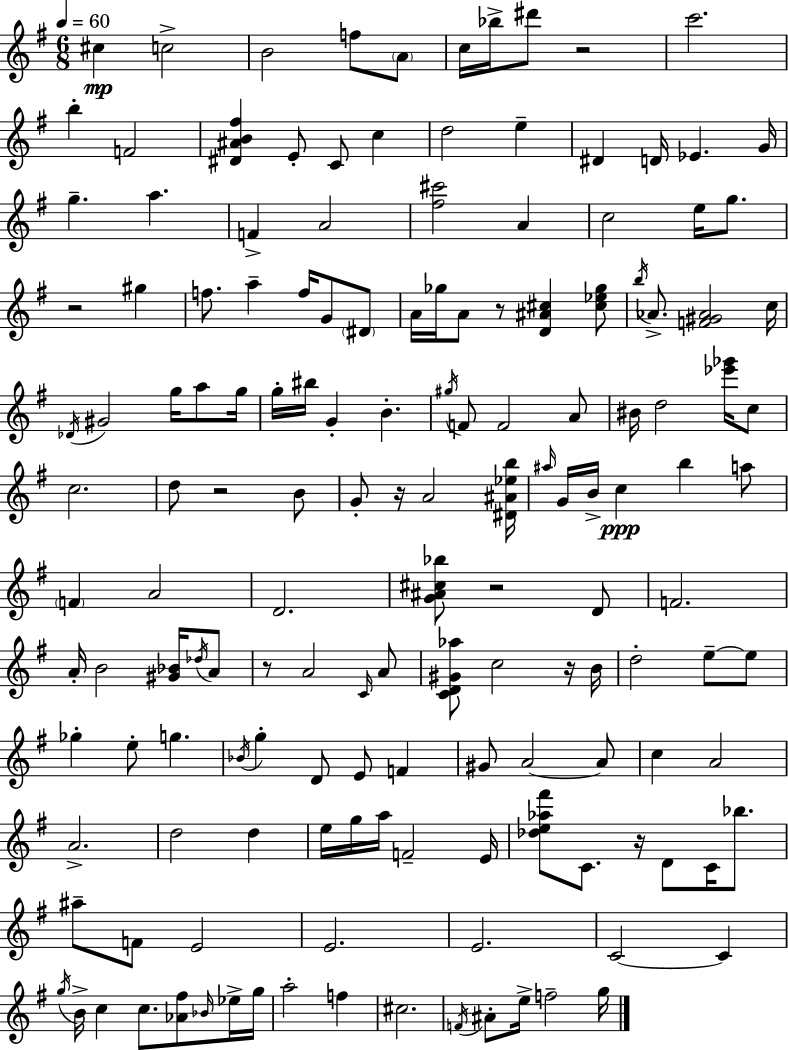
C#5/q C5/h B4/h F5/e A4/e C5/s Bb5/s D#6/e R/h C6/h. B5/q F4/h [D#4,A#4,B4,F#5]/q E4/e C4/e C5/q D5/h E5/q D#4/q D4/s Eb4/q. G4/s G5/q. A5/q. F4/q A4/h [F#5,C#6]/h A4/q C5/h E5/s G5/e. R/h G#5/q F5/e. A5/q F5/s G4/e D#4/e A4/s Gb5/s A4/e R/e [D4,A#4,C#5]/q [C#5,Eb5,Gb5]/e {B5/s} Ab4/e. [F4,G#4,Ab4]/h C5/s {Db4/s} G#4/h G5/s A5/e G5/s G5/s B#5/s G4/q B4/q. {G#5/s} F4/e F4/h A4/e B#4/s D5/h [Eb6,Gb6]/s C5/e C5/h. D5/e R/h B4/e G4/e R/s A4/h [D#4,A#4,Eb5,B5]/s {A#5/s} G4/s B4/s C5/q B5/q A5/e F4/q A4/h D4/h. [G4,A#4,C#5,Bb5]/e R/h D4/e F4/h. A4/s B4/h [G#4,Bb4]/s {Db5/s} A4/e R/e A4/h {C4/s} A4/e [C4,D4,G#4,Ab5]/e C5/h R/s B4/s D5/h E5/e E5/e Gb5/q E5/e G5/q. {Bb4/s} G5/q D4/e E4/e F4/q G#4/e A4/h A4/e C5/q A4/h A4/h. D5/h D5/q E5/s G5/s A5/s F4/h E4/s [Db5,E5,Ab5,F#6]/e C4/e. R/s D4/e C4/s Bb5/e. A#5/e F4/e E4/h E4/h. E4/h. C4/h C4/q {G5/s} B4/s C5/q C5/e. [Ab4,F#5]/e {Bb4/s} Eb5/s G5/s A5/h F5/q C#5/h. {F4/s} A#4/e E5/s F5/h G5/s